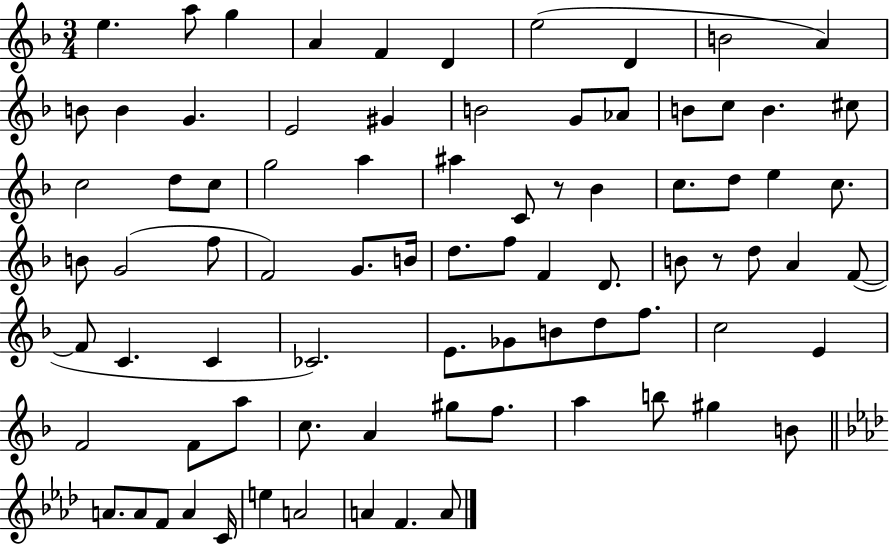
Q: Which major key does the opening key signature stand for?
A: F major